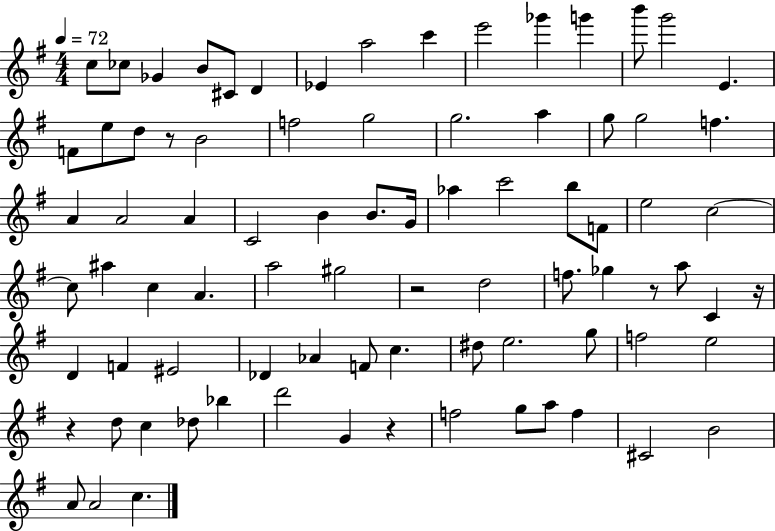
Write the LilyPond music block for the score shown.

{
  \clef treble
  \numericTimeSignature
  \time 4/4
  \key g \major
  \tempo 4 = 72
  c''8 ces''8 ges'4 b'8 cis'8 d'4 | ees'4 a''2 c'''4 | e'''2 ges'''4 g'''4 | b'''8 g'''2 e'4. | \break f'8 e''8 d''8 r8 b'2 | f''2 g''2 | g''2. a''4 | g''8 g''2 f''4. | \break a'4 a'2 a'4 | c'2 b'4 b'8. g'16 | aes''4 c'''2 b''8 f'8 | e''2 c''2~ | \break c''8 ais''4 c''4 a'4. | a''2 gis''2 | r2 d''2 | f''8. ges''4 r8 a''8 c'4 r16 | \break d'4 f'4 eis'2 | des'4 aes'4 f'8 c''4. | dis''8 e''2. g''8 | f''2 e''2 | \break r4 d''8 c''4 des''8 bes''4 | d'''2 g'4 r4 | f''2 g''8 a''8 f''4 | cis'2 b'2 | \break a'8 a'2 c''4. | \bar "|."
}